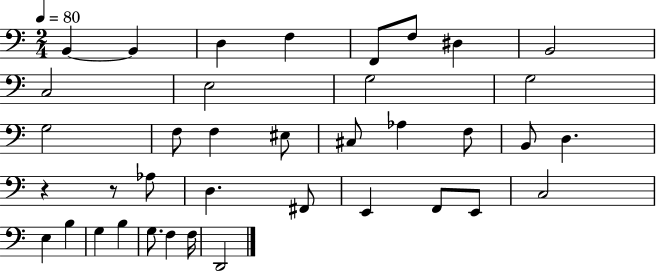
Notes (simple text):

B2/q B2/q D3/q F3/q F2/e F3/e D#3/q B2/h C3/h E3/h G3/h G3/h G3/h F3/e F3/q E#3/e C#3/e Ab3/q F3/e B2/e D3/q. R/q R/e Ab3/e D3/q. F#2/e E2/q F2/e E2/e C3/h E3/q B3/q G3/q B3/q G3/e. F3/q F3/s D2/h